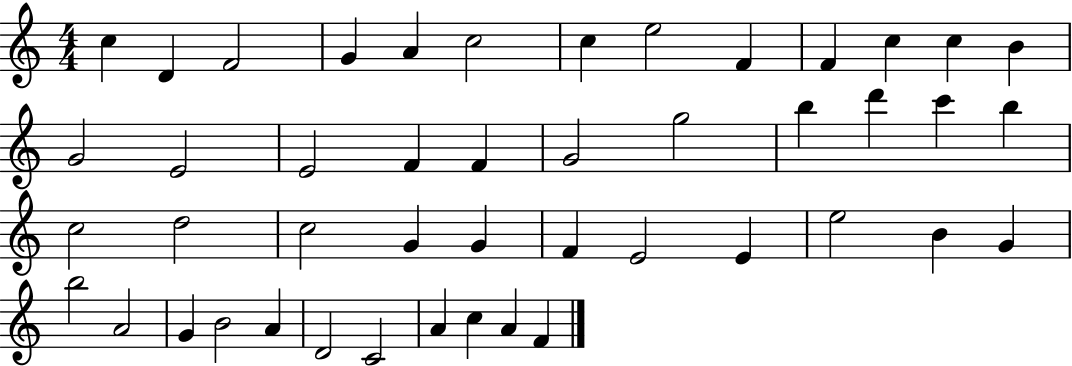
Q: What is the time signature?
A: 4/4